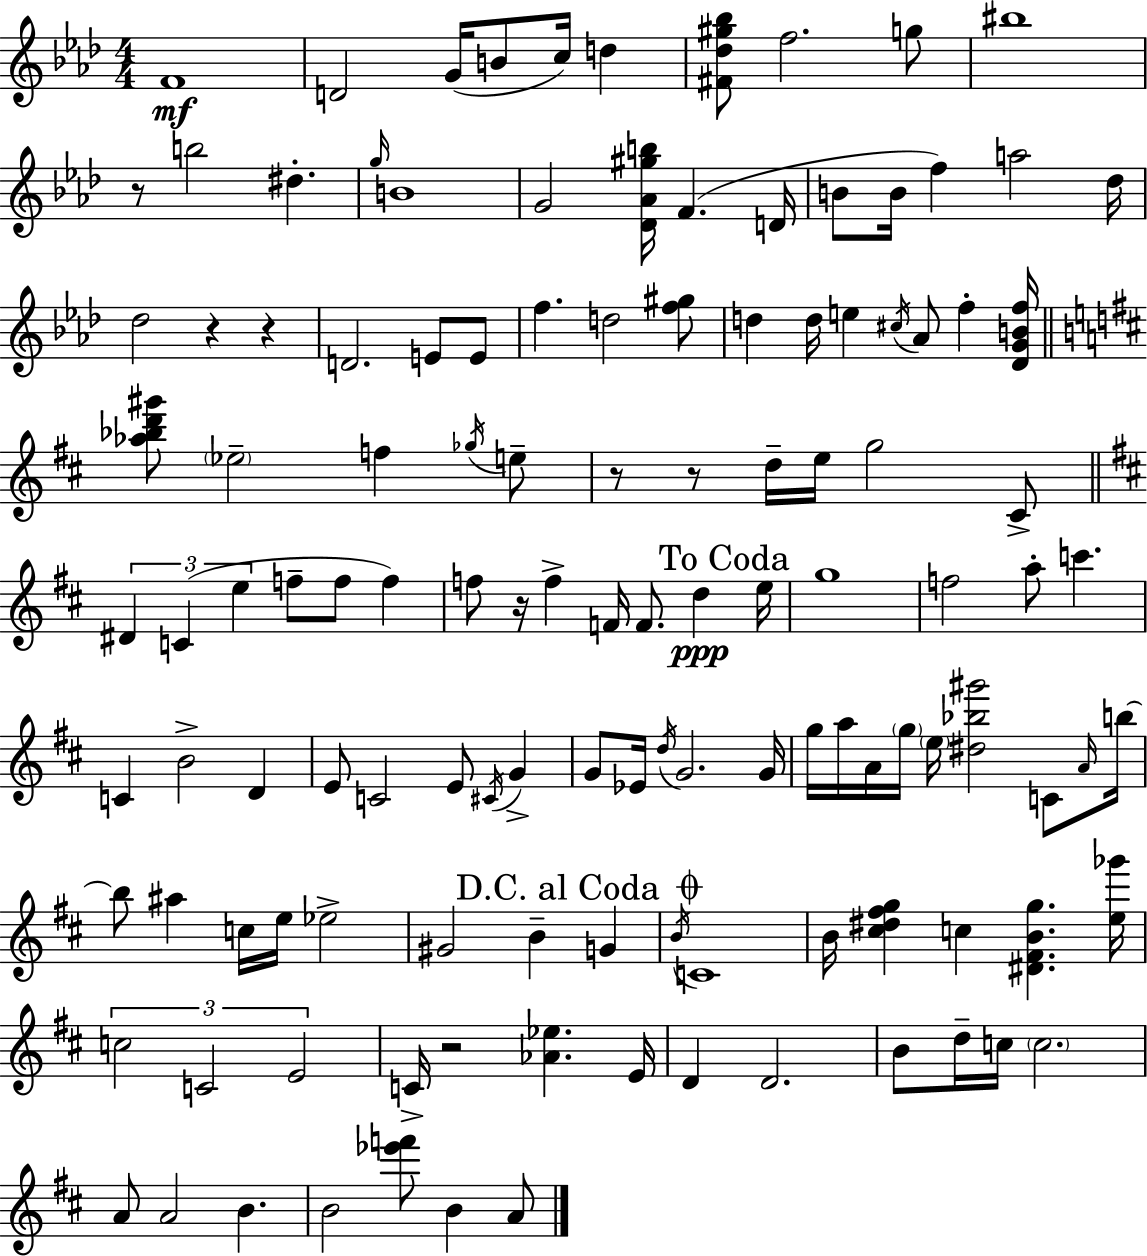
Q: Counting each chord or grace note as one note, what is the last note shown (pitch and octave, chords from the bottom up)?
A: A4